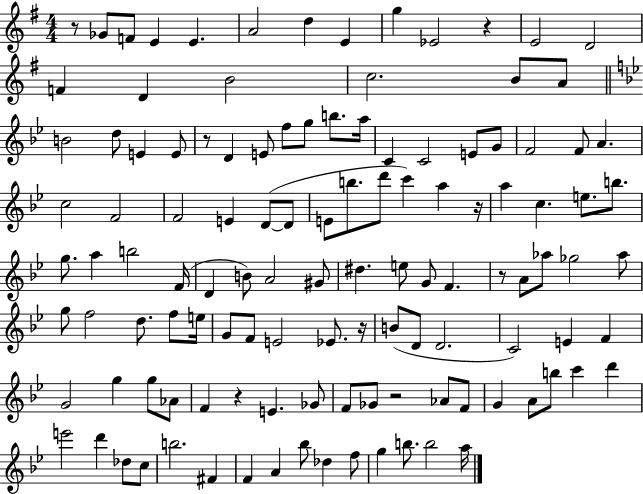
R/e Gb4/e F4/e E4/q E4/q. A4/h D5/q E4/q G5/q Eb4/h R/q E4/h D4/h F4/q D4/q B4/h C5/h. B4/e A4/e B4/h D5/e E4/q E4/e R/e D4/q E4/e F5/e G5/e B5/e. A5/s C4/q C4/h E4/e G4/e F4/h F4/e A4/q. C5/h F4/h F4/h E4/q D4/e D4/e E4/e B5/e. D6/e C6/q A5/q R/s A5/q C5/q. E5/e. B5/e. G5/e. A5/q B5/h F4/s D4/q B4/e A4/h G#4/e D#5/q. E5/e G4/e F4/q. R/e A4/e Ab5/e Gb5/h Ab5/e G5/e F5/h D5/e. F5/e E5/s G4/e F4/e E4/h Eb4/e. R/s B4/e D4/e D4/h. C4/h E4/q F4/q G4/h G5/q G5/e Ab4/e F4/q R/q E4/q. Gb4/e F4/e Gb4/e R/h Ab4/e F4/e G4/q A4/e B5/e C6/q D6/q E6/h D6/q Db5/e C5/e B5/h. F#4/q F4/q A4/q Bb5/e Db5/q F5/e G5/q B5/e. B5/h A5/s